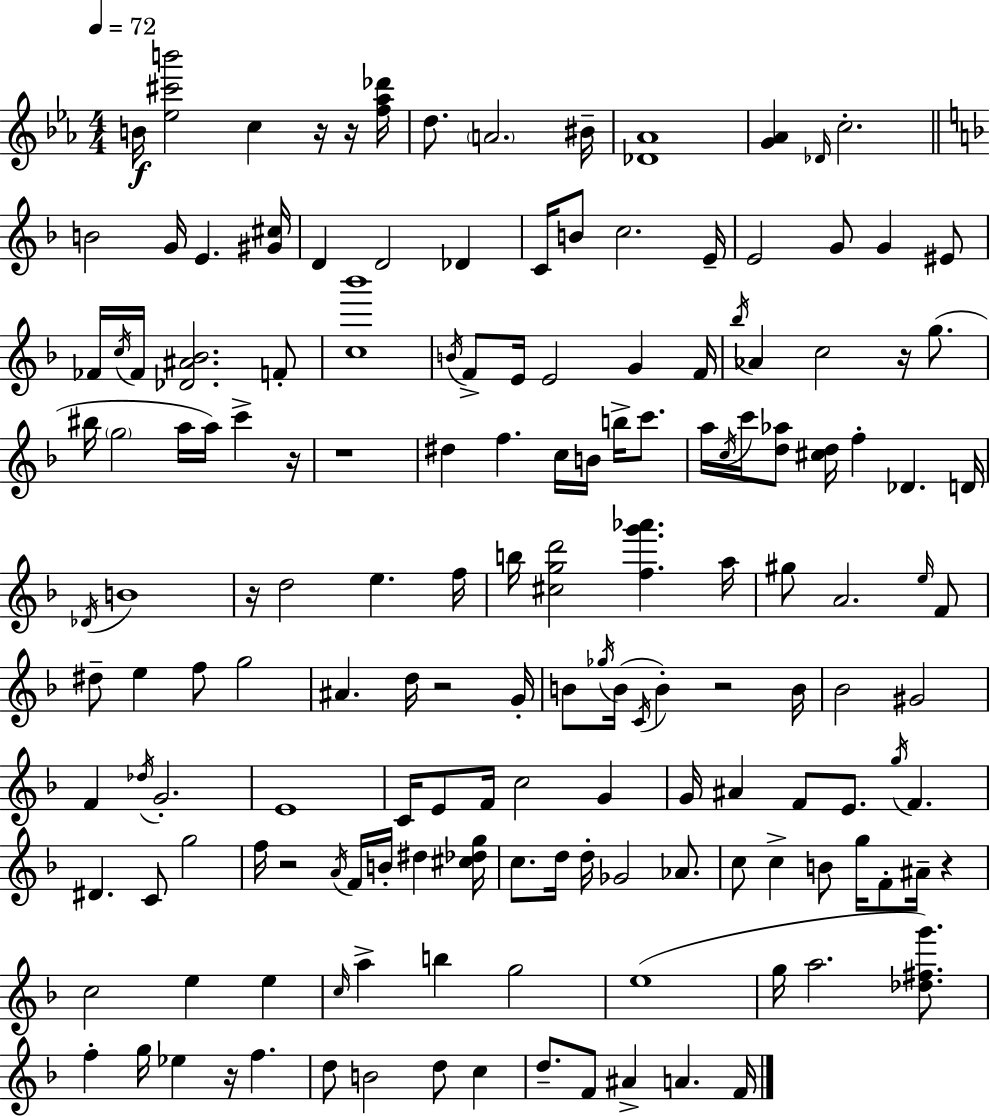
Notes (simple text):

B4/s [Eb5,C#6,B6]/h C5/q R/s R/s [F5,Ab5,Db6]/s D5/e. A4/h. B#4/s [Db4,Ab4]/w [G4,Ab4]/q {Db4/s} C5/h. B4/h G4/s E4/q. [G#4,C#5]/s D4/q D4/h Db4/q C4/s B4/e C5/h. E4/s E4/h G4/e G4/q E#4/e Fb4/s {C5/s} Fb4/s [Db4,A#4,Bb4]/h. F4/e [C5,Bb6]/w {B4/s} F4/e E4/s E4/h G4/q F4/s {Bb5/s} Ab4/q C5/h R/s G5/e. B#5/s G5/h A5/s A5/s C6/q R/s R/w D#5/q F5/q. C5/s B4/s B5/s C6/e. A5/s {C5/s} C6/s [D5,Ab5]/e [C#5,D5]/s F5/q Db4/q. D4/s {Db4/s} B4/w R/s D5/h E5/q. F5/s B5/s [C#5,G5,D6]/h [F5,G6,Ab6]/q. A5/s G#5/e A4/h. {E5/s} F4/e D#5/e E5/q F5/e G5/h A#4/q. D5/s R/h G4/s B4/e {Gb5/s} B4/s {C4/s} B4/q R/h B4/s Bb4/h G#4/h F4/q {Db5/s} G4/h. E4/w C4/s E4/e F4/s C5/h G4/q G4/s A#4/q F4/e E4/e. {G5/s} F4/q. D#4/q. C4/e G5/h F5/s R/h {A4/s} F4/s B4/s D#5/q [C#5,Db5,G5]/s C5/e. D5/s D5/s Gb4/h Ab4/e. C5/e C5/q B4/e G5/s F4/e A#4/s R/q C5/h E5/q E5/q {C5/s} A5/q B5/q G5/h E5/w G5/s A5/h. [Db5,F#5,G6]/e. F5/q G5/s Eb5/q R/s F5/q. D5/e B4/h D5/e C5/q D5/e. F4/e A#4/q A4/q. F4/s